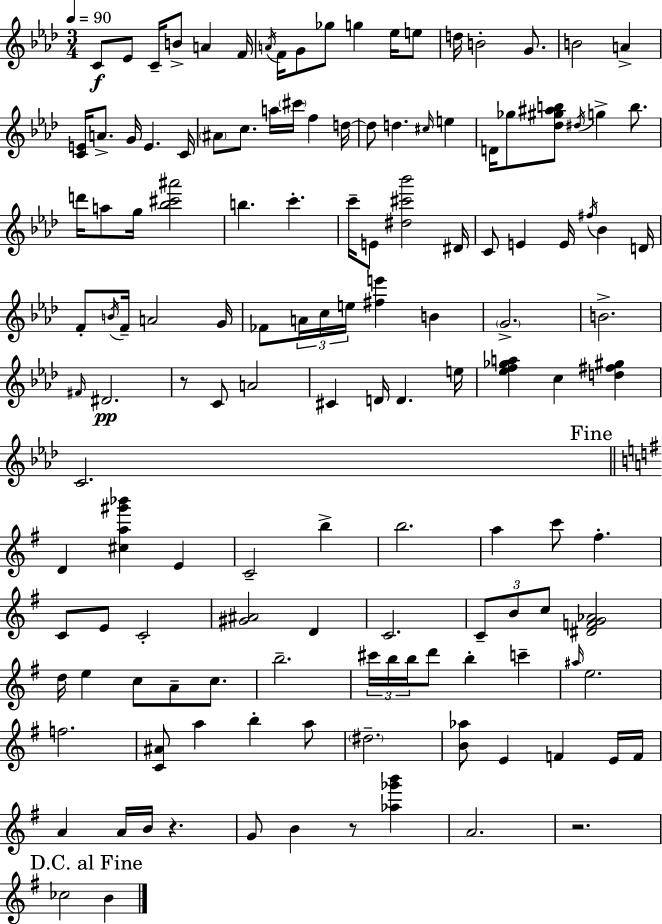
C4/e Eb4/e C4/s B4/e A4/q F4/s {A4/s} F4/s G4/e Gb5/e G5/q Eb5/s E5/e D5/s B4/h G4/e. B4/h A4/q [C4,E4]/s A4/e. G4/s E4/q. C4/s A#4/e C5/e. A5/s C#6/s F5/q D5/s D5/e D5/q. {C#5/s} E5/q D4/s Gb5/e [Db5,G#5,A#5,B5]/e {D#5/s} G5/q B5/e. D6/s A5/e G5/s [Bb5,C#6,A#6]/h B5/q. C6/q. C6/s E4/e [D#5,C#6,Bb6]/h D#4/s C4/e E4/q E4/s {F#5/s} Bb4/q D4/s F4/e {B4/s} F4/s A4/h G4/s Fb4/e 3(A4/s C5/s E5/s) [F#5,E6]/q B4/q G4/h. B4/h. {F#4/s} D#4/h. R/e C4/e A4/h C#4/q D4/s D4/q. E5/s [Eb5,F5,Gb5,A5]/q C5/q [D5,F#5,G#5]/q C4/h. D4/q [C#5,A5,G#6,Bb6]/q E4/q C4/h B5/q B5/h. A5/q C6/e F#5/q. C4/e E4/e C4/h [G#4,A#4]/h D4/q C4/h. 3(C4/e B4/e C5/e) [D#4,F4,G4,Ab4]/h D5/s E5/q C5/e A4/e C5/e. B5/h. 3(C#6/s B5/s B5/s) D6/e B5/q C6/q {A#5/s} E5/h. F5/h. [C4,A#4]/e A5/q B5/q A5/e D#5/h. [B4,Ab5]/e E4/q F4/q E4/s F4/s A4/q A4/s B4/s R/q. G4/e B4/q R/e [Ab5,Gb6,B6]/q A4/h. R/h. Cb5/h B4/q